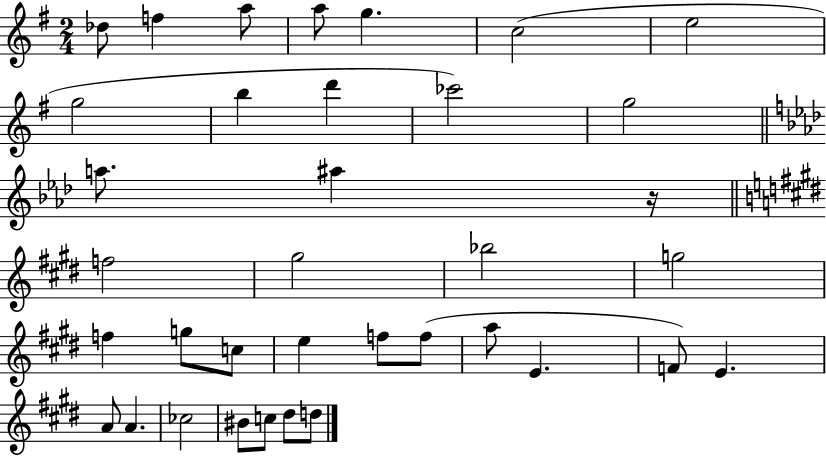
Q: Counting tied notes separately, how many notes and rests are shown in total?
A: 36